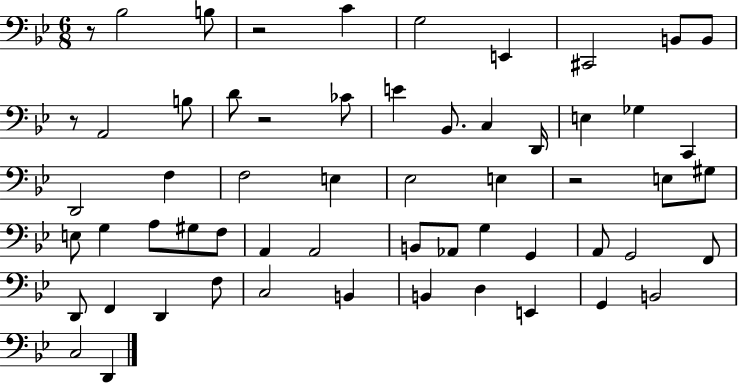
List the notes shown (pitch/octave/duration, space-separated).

R/e Bb3/h B3/e R/h C4/q G3/h E2/q C#2/h B2/e B2/e R/e A2/h B3/e D4/e R/h Cb4/e E4/q Bb2/e. C3/q D2/s E3/q Gb3/q C2/q D2/h F3/q F3/h E3/q Eb3/h E3/q R/h E3/e G#3/e E3/e G3/q A3/e G#3/e F3/e A2/q A2/h B2/e Ab2/e G3/q G2/q A2/e G2/h F2/e D2/e F2/q D2/q F3/e C3/h B2/q B2/q D3/q E2/q G2/q B2/h C3/h D2/q